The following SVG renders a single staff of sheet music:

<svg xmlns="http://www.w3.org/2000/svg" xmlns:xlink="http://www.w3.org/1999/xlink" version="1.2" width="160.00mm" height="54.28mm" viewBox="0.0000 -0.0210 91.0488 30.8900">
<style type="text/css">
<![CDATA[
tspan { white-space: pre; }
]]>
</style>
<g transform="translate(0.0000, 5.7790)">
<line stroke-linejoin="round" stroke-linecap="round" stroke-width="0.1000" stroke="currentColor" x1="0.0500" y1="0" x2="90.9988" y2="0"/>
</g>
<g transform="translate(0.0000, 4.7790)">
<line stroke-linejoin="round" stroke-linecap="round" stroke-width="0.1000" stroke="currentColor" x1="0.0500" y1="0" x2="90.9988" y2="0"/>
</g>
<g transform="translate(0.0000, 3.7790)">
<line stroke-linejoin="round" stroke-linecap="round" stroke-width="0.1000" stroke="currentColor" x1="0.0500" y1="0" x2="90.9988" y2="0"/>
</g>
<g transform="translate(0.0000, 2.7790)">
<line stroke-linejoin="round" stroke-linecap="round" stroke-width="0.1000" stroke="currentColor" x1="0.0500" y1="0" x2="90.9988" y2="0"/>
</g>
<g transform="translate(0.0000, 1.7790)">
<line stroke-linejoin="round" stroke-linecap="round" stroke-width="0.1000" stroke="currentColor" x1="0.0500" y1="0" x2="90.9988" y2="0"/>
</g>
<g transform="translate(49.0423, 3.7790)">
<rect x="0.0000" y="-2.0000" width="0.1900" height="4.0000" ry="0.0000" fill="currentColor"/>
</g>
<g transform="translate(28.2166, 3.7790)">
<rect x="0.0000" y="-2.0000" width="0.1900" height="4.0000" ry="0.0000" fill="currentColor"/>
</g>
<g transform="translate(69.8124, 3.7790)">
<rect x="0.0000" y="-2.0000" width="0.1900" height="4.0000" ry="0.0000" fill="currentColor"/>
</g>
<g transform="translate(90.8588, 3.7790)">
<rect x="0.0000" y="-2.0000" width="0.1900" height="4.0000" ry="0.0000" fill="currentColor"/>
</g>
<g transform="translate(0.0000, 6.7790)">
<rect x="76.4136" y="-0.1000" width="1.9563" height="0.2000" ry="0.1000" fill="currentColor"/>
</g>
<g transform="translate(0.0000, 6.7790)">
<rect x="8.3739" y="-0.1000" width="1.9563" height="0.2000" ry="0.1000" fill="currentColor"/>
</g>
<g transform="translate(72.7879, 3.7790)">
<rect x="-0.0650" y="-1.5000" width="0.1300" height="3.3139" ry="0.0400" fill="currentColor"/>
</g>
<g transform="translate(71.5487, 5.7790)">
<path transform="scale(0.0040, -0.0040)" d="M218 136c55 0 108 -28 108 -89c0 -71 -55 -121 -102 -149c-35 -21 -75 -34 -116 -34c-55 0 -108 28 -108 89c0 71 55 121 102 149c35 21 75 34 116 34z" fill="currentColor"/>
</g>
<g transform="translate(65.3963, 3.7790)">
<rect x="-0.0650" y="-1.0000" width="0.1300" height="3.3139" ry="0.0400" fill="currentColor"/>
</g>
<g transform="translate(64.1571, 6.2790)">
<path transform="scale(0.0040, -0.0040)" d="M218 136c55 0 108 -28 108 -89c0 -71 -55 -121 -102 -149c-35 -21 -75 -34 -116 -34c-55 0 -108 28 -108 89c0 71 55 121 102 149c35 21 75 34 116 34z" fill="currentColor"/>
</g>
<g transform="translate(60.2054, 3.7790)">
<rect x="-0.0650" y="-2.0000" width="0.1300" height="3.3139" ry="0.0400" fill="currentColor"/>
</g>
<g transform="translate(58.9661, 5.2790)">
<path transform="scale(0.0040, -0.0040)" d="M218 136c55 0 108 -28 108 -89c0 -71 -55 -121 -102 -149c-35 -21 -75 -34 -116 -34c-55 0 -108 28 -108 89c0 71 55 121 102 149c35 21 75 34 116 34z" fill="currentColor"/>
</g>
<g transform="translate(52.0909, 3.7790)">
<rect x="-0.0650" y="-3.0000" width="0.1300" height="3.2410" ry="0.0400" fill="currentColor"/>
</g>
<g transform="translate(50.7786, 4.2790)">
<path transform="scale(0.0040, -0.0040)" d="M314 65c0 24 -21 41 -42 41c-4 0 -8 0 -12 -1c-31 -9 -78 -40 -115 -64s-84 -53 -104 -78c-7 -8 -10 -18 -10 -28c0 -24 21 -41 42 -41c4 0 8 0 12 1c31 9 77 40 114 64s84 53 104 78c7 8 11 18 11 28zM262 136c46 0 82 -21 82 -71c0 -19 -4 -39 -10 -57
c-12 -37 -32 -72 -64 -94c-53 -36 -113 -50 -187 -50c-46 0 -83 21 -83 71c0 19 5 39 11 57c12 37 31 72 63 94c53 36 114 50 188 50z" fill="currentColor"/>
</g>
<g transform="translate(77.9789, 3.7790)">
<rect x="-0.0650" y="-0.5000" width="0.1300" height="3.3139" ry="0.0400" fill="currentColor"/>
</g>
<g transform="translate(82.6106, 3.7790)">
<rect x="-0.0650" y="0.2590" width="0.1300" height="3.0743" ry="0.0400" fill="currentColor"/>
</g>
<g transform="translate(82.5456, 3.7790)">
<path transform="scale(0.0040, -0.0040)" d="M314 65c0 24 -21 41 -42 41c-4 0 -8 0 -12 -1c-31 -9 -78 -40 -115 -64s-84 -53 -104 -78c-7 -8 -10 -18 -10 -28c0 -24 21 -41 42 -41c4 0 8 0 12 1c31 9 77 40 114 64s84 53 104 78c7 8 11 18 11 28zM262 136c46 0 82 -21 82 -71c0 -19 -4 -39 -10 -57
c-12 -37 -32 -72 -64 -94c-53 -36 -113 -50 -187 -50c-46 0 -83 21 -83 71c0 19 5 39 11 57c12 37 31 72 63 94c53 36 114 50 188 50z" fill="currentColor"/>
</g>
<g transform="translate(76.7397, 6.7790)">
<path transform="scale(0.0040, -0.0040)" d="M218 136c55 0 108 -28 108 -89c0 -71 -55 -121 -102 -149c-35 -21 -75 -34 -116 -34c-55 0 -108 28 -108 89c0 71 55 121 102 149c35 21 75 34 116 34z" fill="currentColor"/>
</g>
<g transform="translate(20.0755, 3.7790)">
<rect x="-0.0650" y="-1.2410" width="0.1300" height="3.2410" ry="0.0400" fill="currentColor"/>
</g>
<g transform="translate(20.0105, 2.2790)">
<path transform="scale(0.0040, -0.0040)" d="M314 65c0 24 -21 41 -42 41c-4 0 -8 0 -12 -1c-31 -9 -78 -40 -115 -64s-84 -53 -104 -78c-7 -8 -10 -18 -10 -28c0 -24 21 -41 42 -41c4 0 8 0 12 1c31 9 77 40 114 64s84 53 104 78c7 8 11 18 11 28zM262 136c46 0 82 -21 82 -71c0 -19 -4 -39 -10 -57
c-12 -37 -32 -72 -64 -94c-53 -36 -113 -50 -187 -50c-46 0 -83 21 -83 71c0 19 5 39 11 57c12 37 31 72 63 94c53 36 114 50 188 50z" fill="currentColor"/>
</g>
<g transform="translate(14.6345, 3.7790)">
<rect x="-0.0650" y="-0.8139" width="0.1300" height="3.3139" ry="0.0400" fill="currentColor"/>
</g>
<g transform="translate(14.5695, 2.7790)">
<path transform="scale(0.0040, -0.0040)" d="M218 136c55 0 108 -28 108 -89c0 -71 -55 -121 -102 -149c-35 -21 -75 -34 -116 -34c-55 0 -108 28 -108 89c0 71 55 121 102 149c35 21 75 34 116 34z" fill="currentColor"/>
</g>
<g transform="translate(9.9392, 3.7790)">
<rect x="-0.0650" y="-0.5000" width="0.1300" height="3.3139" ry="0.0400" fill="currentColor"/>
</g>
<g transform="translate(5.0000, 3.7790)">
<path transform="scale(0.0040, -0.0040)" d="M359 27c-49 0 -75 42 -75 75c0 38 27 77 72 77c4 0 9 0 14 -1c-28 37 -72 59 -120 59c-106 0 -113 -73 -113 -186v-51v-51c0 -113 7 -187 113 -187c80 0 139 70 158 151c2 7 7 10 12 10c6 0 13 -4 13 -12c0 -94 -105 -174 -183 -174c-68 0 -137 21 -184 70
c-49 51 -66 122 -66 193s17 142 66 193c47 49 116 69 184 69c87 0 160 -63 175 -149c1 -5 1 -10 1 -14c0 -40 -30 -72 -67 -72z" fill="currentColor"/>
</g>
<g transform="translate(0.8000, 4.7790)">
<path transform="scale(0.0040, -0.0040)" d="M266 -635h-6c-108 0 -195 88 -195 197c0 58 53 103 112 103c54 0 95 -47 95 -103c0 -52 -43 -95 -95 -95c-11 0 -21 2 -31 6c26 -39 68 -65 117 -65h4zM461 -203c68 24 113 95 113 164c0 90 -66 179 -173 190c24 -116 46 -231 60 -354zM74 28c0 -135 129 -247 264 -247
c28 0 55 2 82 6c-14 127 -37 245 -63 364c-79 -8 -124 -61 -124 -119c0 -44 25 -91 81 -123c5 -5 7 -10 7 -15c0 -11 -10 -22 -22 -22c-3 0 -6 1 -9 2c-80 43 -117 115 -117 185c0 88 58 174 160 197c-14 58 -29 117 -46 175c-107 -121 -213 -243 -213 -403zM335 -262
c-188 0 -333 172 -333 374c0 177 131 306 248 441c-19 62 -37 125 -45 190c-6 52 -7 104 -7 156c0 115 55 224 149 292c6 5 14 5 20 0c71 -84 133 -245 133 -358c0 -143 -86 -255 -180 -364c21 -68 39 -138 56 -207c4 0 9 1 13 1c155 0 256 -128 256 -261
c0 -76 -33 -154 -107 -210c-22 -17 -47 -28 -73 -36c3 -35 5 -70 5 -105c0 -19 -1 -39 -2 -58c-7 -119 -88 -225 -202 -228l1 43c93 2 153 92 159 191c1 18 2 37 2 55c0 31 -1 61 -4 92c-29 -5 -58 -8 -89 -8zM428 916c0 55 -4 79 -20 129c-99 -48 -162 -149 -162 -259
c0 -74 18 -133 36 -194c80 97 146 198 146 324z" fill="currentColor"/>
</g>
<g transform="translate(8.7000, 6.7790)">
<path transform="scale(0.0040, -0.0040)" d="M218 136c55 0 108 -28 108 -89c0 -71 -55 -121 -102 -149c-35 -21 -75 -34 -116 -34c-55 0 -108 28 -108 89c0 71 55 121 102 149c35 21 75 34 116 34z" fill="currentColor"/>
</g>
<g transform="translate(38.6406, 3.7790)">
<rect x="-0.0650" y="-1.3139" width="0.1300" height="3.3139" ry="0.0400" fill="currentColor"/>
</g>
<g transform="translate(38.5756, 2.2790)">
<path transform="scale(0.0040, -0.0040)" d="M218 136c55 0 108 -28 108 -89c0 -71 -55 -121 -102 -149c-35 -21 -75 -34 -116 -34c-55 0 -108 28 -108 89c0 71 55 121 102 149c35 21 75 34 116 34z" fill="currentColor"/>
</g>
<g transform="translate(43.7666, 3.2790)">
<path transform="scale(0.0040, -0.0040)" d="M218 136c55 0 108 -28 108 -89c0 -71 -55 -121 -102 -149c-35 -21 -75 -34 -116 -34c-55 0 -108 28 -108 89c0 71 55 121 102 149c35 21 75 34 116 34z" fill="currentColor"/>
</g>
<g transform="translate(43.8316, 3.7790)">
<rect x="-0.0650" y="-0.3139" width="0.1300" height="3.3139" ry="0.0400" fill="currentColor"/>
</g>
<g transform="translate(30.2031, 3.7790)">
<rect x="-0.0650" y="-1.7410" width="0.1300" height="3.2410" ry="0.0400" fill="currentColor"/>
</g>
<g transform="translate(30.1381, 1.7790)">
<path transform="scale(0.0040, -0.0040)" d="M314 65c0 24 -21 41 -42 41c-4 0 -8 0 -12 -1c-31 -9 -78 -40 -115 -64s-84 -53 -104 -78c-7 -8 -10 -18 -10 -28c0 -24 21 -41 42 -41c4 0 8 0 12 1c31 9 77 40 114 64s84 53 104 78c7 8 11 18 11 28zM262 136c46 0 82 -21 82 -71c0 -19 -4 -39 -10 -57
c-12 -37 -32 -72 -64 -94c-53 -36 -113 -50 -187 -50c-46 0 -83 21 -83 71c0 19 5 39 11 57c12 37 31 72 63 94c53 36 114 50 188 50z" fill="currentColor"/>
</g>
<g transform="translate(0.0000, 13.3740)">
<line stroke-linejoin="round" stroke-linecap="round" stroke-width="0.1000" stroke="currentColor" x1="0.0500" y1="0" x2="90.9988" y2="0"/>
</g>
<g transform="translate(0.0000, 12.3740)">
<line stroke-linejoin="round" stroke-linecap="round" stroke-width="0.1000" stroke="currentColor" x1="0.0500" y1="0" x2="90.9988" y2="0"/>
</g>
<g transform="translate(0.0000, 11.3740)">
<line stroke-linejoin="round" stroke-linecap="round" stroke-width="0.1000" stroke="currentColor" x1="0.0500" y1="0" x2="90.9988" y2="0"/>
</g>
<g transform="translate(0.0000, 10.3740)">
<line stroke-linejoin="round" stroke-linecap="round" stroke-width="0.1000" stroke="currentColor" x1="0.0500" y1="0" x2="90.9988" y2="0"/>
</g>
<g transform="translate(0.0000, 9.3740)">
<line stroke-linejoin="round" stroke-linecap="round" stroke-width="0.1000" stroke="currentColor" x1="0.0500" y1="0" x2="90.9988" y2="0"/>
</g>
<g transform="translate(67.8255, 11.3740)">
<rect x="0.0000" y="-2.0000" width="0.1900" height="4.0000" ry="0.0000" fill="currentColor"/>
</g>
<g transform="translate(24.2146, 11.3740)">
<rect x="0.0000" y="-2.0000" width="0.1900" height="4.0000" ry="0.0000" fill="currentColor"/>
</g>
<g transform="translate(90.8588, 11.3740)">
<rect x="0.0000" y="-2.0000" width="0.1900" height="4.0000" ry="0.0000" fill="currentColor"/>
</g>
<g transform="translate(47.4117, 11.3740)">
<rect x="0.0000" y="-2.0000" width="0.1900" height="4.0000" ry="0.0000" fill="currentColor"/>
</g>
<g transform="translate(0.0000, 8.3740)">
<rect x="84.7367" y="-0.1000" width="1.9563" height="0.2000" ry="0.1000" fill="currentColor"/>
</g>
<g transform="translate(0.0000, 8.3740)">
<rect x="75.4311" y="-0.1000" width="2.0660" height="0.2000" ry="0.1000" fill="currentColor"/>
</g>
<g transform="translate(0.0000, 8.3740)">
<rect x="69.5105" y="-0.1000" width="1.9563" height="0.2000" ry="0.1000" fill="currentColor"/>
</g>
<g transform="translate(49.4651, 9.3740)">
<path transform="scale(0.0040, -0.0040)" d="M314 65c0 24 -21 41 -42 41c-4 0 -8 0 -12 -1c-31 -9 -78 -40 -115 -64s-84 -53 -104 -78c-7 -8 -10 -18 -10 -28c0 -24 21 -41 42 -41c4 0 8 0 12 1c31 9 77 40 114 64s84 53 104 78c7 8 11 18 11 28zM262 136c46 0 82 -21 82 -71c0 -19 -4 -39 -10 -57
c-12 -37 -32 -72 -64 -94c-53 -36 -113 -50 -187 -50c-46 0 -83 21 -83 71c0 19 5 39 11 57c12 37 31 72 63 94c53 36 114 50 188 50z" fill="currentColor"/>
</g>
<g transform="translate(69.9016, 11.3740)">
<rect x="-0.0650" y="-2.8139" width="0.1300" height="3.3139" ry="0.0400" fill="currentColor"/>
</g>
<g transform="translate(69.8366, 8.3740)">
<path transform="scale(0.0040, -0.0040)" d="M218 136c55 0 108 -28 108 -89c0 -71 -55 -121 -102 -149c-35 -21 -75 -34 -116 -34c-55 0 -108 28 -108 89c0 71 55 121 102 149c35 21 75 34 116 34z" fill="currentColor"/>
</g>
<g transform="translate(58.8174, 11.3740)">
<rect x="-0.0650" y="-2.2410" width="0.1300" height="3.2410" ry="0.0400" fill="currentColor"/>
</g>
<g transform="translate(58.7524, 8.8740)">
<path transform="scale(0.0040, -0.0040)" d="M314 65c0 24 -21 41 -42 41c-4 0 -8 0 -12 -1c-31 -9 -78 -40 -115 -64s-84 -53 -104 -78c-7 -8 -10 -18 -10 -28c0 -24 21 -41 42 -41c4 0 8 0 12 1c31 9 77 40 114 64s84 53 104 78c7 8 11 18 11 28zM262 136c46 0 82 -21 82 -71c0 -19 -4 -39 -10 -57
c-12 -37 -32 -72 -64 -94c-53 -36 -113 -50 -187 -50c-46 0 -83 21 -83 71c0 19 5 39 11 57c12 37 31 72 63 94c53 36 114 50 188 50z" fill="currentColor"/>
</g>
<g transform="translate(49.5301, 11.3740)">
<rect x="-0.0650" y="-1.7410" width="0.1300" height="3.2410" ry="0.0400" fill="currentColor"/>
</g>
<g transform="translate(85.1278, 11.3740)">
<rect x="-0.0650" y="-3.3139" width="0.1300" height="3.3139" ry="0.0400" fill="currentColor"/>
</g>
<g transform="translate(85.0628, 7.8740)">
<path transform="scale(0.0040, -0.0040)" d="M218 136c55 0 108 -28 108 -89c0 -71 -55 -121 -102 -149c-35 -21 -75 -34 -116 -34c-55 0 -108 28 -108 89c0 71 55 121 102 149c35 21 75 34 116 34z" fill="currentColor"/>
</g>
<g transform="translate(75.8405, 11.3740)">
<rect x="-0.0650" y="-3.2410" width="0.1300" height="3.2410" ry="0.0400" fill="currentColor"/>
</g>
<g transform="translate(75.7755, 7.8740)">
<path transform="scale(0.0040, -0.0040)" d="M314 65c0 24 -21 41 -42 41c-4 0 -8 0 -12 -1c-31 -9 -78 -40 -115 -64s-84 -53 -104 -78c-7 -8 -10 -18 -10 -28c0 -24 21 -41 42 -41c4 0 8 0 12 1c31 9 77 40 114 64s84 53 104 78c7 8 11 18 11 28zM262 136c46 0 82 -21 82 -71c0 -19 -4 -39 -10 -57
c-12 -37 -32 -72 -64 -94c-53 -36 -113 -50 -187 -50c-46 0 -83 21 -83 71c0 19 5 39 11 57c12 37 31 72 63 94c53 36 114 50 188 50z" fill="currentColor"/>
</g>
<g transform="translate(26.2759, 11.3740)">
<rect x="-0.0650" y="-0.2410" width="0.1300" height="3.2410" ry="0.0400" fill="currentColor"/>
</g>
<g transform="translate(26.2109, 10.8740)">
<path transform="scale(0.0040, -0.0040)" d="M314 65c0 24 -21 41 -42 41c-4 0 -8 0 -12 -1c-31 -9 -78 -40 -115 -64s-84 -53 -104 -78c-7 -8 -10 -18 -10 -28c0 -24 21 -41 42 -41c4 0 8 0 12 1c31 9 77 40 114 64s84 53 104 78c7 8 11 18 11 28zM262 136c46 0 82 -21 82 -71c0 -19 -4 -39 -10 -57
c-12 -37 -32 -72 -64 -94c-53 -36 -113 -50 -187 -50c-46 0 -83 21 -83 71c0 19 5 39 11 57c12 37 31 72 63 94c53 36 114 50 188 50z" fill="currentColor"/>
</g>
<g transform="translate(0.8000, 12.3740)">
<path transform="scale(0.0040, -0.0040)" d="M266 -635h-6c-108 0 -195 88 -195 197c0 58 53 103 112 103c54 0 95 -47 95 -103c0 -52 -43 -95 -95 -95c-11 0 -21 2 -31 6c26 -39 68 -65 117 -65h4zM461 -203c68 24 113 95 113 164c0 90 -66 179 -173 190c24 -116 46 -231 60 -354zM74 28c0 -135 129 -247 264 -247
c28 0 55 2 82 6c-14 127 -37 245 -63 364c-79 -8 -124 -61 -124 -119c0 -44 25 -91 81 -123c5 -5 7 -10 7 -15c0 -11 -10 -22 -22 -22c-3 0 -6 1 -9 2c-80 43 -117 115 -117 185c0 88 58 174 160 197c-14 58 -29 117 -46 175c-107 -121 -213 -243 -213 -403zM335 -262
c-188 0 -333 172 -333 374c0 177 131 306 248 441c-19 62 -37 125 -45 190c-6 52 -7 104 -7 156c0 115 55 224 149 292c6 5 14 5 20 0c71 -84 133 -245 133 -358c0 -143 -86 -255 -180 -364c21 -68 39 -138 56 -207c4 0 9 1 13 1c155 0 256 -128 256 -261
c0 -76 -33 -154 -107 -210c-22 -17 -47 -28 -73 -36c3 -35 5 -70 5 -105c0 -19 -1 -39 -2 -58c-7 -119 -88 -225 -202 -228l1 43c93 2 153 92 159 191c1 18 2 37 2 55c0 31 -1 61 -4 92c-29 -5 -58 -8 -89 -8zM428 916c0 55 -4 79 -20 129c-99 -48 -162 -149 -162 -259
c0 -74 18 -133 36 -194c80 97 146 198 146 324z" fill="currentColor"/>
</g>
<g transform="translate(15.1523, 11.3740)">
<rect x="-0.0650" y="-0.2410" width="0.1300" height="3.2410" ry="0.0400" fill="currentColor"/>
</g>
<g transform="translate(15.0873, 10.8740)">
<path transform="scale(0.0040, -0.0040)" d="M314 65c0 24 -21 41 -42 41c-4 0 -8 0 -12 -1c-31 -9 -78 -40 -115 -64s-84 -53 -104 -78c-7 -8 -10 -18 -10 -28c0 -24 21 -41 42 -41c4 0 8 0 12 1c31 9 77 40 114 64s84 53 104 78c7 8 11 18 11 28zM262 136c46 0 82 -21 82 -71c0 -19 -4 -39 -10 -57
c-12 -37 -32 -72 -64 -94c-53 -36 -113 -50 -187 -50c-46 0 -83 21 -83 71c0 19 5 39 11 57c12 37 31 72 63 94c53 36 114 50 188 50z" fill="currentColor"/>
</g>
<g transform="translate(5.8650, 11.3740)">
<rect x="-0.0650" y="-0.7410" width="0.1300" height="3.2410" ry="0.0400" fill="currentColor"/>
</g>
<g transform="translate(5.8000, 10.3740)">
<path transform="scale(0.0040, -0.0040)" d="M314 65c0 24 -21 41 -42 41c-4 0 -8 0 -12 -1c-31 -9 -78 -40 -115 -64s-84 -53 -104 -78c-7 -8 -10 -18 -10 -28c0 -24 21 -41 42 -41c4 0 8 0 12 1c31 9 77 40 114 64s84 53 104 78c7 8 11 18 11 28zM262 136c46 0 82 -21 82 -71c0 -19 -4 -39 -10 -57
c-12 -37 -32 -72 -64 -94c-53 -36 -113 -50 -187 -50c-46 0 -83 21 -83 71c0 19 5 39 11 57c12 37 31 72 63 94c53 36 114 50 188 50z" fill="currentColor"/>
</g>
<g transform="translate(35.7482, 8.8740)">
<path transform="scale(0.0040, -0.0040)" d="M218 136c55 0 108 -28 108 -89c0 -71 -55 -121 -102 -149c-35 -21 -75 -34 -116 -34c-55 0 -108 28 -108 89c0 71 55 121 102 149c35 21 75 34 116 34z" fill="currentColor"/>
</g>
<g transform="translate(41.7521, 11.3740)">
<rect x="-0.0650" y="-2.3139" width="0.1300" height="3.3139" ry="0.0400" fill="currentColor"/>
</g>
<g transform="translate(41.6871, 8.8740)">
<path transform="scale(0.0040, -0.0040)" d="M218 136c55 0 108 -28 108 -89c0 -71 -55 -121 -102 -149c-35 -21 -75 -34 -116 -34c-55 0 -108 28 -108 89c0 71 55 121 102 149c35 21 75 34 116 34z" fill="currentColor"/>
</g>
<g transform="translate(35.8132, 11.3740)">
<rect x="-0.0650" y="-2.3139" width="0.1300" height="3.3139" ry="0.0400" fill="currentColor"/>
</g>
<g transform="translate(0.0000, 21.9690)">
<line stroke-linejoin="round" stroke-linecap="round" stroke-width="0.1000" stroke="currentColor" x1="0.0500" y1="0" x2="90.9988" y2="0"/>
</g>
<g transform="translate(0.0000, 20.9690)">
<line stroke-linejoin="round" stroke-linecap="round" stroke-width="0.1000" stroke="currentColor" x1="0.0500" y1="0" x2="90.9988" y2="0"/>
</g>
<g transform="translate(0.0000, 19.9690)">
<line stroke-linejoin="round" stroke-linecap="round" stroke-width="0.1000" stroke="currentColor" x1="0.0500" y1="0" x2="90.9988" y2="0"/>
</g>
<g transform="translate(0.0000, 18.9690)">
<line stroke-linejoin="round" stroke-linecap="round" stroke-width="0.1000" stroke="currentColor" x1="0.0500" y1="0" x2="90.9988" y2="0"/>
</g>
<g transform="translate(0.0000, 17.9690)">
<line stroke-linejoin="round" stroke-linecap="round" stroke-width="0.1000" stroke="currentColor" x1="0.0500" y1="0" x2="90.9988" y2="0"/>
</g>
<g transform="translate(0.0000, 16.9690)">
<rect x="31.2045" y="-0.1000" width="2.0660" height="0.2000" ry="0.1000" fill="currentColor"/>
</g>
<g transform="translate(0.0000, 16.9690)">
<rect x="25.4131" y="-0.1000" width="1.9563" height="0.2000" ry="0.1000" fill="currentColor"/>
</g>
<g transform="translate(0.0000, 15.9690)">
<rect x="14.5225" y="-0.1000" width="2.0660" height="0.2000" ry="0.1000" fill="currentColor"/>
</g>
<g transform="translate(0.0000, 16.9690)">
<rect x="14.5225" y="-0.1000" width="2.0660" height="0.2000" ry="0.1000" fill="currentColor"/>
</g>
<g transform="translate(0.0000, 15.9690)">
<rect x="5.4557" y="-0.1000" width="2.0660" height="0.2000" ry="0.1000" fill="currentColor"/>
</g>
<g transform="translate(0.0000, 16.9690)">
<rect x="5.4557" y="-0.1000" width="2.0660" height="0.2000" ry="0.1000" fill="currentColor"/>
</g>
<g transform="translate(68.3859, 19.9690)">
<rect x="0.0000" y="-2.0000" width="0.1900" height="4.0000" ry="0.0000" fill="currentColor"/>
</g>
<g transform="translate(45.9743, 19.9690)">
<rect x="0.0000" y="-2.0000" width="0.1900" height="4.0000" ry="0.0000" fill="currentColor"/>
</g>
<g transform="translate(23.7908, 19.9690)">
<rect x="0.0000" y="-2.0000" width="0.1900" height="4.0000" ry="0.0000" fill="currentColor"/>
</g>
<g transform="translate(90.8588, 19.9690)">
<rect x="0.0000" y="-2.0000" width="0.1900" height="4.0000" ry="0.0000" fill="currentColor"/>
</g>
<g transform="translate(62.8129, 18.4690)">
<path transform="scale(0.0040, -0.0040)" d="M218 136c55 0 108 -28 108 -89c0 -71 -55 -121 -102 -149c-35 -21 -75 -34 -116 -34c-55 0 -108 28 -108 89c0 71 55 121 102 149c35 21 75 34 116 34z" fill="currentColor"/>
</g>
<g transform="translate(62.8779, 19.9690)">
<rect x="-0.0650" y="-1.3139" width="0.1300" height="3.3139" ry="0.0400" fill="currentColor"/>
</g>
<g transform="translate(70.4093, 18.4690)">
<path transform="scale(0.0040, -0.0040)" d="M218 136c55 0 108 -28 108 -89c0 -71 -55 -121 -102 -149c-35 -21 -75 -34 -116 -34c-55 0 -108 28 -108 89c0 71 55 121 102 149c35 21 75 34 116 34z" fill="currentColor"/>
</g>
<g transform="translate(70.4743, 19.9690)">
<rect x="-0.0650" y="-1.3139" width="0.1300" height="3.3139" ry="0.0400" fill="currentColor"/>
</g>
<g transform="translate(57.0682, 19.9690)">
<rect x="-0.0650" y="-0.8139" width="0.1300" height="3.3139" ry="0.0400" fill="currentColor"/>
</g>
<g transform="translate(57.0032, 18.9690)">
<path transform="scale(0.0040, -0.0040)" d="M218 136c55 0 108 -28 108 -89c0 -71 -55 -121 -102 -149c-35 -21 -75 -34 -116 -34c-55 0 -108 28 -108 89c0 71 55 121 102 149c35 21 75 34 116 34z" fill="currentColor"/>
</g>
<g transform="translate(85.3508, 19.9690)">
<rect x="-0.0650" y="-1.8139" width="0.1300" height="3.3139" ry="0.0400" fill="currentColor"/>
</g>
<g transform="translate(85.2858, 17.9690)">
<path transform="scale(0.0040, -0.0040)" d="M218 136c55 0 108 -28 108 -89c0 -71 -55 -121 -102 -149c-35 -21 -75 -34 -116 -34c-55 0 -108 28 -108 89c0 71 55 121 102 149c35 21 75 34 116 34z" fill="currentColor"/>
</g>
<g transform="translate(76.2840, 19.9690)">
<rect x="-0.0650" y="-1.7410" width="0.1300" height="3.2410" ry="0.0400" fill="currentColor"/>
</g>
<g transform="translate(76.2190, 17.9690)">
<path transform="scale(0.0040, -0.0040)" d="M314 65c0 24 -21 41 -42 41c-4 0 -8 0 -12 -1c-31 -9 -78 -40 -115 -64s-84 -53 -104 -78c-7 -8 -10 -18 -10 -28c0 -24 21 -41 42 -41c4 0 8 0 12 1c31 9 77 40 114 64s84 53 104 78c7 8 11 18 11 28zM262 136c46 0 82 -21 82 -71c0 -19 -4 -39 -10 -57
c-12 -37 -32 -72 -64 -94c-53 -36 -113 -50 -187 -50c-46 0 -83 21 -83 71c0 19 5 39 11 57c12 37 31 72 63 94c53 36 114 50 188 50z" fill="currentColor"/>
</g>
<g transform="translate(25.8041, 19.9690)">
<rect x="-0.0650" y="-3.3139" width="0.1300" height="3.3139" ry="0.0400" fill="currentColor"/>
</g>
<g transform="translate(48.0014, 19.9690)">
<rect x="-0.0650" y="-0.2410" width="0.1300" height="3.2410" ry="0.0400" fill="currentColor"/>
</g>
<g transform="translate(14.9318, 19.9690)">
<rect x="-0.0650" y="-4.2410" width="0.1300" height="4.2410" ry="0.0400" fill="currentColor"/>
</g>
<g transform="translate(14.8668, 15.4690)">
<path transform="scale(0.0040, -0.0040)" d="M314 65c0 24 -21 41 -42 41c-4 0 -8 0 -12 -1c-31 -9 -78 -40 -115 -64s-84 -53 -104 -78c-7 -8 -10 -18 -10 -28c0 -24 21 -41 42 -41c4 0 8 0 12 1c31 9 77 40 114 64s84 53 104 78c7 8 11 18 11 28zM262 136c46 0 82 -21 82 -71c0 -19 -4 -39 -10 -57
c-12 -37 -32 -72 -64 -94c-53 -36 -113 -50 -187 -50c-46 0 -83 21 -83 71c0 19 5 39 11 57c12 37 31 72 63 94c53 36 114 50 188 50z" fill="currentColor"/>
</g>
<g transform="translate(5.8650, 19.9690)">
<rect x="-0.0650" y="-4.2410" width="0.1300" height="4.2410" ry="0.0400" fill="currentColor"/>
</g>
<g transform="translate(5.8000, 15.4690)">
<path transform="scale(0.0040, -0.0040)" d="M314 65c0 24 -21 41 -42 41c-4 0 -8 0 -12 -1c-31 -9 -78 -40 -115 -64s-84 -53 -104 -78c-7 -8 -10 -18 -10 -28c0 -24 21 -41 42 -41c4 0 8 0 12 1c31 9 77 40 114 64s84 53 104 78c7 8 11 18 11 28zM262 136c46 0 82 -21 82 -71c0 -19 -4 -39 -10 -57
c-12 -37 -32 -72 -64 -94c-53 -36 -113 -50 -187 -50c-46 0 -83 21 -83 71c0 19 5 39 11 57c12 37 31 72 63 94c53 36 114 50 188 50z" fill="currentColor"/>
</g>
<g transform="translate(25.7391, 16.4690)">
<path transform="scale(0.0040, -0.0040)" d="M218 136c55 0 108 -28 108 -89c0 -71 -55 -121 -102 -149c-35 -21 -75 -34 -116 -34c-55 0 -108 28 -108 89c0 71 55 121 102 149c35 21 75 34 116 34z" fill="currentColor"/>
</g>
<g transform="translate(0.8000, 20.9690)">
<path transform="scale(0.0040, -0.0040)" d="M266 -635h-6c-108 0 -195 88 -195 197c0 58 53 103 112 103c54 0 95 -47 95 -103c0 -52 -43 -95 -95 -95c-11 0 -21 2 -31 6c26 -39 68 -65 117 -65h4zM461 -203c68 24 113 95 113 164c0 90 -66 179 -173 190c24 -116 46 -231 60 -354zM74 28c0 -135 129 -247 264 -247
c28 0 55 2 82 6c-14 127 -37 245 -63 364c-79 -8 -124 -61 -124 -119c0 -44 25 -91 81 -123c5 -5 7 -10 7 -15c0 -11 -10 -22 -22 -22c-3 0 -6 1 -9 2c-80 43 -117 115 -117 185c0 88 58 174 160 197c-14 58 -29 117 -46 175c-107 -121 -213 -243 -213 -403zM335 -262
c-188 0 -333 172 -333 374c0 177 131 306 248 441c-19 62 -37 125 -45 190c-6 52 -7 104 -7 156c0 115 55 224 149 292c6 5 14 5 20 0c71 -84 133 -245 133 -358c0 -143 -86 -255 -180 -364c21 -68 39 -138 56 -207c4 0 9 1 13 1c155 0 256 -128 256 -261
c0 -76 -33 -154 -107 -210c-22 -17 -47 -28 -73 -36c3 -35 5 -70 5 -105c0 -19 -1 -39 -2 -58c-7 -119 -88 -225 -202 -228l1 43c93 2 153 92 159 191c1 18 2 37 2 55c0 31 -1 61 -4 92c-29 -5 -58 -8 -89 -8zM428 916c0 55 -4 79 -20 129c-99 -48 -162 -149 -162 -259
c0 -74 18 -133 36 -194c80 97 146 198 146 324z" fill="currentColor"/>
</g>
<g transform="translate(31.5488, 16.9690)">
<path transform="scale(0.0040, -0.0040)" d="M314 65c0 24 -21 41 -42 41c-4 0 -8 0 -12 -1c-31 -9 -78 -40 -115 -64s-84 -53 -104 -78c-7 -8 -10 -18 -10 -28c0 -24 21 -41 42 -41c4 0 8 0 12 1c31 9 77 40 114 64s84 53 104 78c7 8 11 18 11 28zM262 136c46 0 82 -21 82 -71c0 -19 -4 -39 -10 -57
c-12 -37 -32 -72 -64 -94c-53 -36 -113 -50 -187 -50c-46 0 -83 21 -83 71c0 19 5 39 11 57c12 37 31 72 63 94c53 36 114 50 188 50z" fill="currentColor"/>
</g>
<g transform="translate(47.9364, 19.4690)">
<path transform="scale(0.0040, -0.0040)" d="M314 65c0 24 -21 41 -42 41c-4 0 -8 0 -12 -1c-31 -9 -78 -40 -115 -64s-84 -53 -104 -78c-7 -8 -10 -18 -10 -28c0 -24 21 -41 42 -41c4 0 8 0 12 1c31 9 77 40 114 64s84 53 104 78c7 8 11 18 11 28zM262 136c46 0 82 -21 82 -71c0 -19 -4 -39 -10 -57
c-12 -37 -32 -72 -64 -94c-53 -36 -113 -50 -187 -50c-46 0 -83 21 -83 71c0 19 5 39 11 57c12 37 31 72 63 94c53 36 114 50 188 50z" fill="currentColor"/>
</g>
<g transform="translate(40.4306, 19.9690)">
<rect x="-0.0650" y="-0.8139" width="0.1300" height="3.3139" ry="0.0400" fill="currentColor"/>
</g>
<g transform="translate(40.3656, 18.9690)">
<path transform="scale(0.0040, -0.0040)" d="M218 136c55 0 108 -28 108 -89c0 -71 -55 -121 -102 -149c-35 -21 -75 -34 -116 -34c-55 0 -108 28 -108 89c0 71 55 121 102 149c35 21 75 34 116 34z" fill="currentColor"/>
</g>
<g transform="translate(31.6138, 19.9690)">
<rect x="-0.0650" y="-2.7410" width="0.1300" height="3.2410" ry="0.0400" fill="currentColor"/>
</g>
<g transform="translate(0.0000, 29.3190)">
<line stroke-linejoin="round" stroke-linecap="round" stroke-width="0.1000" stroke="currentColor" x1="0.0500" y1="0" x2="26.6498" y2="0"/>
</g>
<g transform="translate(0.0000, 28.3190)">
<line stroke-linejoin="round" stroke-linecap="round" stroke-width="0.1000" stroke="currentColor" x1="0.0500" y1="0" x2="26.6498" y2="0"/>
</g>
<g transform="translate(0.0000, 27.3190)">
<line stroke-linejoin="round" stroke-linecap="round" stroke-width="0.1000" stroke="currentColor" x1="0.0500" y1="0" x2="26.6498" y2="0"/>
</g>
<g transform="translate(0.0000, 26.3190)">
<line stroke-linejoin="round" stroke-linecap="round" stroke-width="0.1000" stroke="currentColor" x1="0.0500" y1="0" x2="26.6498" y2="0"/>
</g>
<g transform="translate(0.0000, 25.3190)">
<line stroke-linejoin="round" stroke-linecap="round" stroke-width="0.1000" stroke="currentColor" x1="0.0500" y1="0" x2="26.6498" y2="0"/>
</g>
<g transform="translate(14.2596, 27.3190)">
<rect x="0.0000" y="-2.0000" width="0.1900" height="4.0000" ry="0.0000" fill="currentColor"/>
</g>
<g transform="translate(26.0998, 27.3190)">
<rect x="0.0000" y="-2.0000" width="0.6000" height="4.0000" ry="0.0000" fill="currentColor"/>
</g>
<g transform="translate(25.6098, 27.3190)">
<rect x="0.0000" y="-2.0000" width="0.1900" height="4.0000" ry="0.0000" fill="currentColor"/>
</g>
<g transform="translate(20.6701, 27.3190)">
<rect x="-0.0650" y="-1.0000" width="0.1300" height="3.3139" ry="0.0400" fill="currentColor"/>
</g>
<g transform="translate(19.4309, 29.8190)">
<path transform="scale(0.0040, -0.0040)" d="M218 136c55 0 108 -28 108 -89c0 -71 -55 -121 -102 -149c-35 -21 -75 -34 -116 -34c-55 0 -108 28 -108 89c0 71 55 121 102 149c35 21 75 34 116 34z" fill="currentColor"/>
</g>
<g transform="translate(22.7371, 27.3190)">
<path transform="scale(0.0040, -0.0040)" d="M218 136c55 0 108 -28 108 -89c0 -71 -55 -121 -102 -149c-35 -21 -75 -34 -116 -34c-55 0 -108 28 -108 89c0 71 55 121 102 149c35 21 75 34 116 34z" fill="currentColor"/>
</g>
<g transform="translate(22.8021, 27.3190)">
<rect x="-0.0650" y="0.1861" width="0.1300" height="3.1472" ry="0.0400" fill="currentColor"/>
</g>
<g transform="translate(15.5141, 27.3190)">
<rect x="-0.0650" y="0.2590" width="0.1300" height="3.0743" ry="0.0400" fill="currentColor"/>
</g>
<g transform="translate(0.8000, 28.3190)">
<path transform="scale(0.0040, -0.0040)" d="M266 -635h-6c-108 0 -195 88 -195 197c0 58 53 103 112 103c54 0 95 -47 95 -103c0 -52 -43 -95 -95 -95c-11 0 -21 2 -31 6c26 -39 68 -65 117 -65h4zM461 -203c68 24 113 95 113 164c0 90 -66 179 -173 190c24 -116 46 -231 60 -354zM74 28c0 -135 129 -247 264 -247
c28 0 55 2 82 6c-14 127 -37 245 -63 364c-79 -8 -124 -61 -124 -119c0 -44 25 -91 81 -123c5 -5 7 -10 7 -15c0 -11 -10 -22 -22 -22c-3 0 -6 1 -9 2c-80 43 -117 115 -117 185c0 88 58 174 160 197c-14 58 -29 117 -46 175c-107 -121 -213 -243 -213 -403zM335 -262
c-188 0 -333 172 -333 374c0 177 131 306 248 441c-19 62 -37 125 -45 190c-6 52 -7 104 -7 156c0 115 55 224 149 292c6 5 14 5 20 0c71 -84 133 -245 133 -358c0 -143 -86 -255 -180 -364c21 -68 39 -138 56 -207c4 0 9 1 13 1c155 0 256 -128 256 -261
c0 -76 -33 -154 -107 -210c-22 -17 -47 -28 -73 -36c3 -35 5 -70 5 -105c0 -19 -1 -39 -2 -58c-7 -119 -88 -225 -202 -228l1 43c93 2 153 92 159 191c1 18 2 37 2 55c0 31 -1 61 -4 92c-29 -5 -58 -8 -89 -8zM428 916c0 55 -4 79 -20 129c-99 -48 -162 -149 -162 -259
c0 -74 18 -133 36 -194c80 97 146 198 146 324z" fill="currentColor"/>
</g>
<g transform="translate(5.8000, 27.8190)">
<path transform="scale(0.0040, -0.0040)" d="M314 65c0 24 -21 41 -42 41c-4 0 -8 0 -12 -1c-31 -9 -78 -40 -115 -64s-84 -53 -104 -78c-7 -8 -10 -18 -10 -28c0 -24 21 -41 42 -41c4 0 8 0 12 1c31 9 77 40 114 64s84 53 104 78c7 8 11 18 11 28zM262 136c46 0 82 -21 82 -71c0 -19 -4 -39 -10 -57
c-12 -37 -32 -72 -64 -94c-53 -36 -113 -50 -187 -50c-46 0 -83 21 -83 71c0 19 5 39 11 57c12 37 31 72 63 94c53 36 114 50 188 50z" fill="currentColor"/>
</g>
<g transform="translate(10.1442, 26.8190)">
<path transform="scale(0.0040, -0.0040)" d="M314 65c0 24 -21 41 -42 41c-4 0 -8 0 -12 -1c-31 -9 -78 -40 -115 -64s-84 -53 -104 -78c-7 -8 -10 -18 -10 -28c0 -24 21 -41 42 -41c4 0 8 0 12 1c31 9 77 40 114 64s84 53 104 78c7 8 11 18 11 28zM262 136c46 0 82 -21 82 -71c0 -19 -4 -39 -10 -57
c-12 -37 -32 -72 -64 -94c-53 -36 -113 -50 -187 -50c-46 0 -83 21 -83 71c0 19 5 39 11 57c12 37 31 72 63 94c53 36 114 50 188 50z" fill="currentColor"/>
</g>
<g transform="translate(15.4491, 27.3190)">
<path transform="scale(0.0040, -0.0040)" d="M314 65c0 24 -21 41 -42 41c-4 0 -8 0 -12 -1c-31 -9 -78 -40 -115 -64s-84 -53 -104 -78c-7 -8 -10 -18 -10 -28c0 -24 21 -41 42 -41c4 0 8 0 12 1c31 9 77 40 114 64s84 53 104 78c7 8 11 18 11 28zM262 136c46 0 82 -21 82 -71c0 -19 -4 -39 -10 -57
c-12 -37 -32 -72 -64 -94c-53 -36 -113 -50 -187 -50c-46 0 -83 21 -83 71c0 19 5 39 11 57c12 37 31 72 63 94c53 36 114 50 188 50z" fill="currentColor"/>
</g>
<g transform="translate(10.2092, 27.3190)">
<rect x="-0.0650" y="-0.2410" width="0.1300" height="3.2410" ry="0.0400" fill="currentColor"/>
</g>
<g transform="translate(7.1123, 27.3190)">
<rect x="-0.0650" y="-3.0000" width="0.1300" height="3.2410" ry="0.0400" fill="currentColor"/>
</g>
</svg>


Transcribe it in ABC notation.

X:1
T:
M:C
L:1/8
K:C
C2 d2 e4 | f4 e2 c2 | A4 F2 D2 | E2 C2 B4 |
d4 c4 | c4 g2 g2 | f4 g4 | a2 b4 b2 |
d'4 d'4 | b2 a4 d2 | c4 d2 e2 | e2 f4 f2 |
A4 c4 | B4 D2 B2 |]